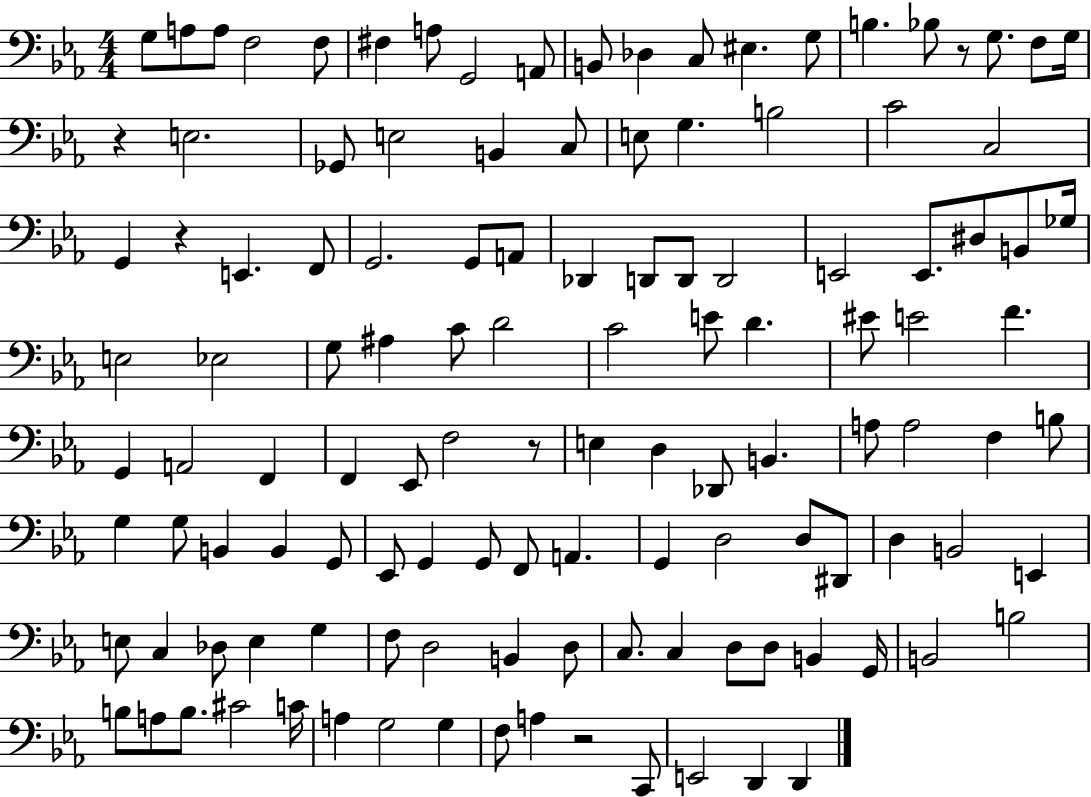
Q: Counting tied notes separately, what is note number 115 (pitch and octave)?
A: C2